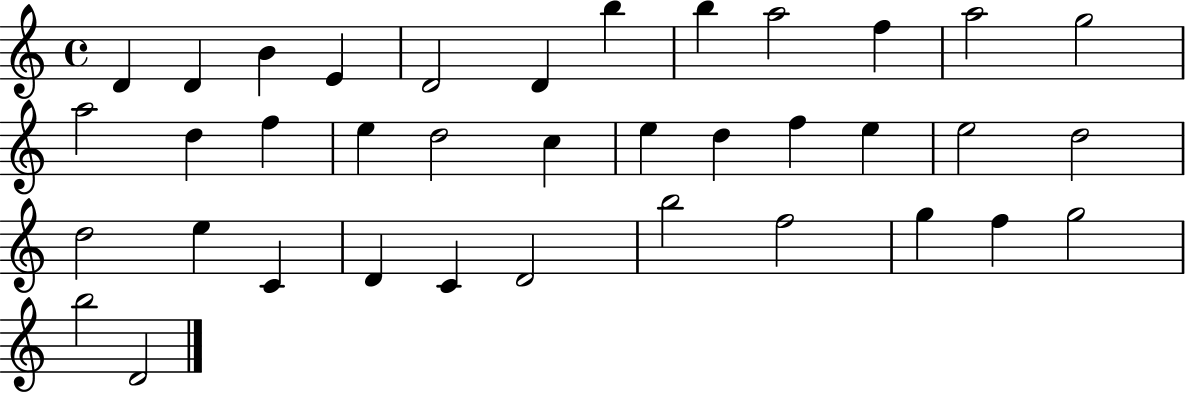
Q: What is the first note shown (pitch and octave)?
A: D4